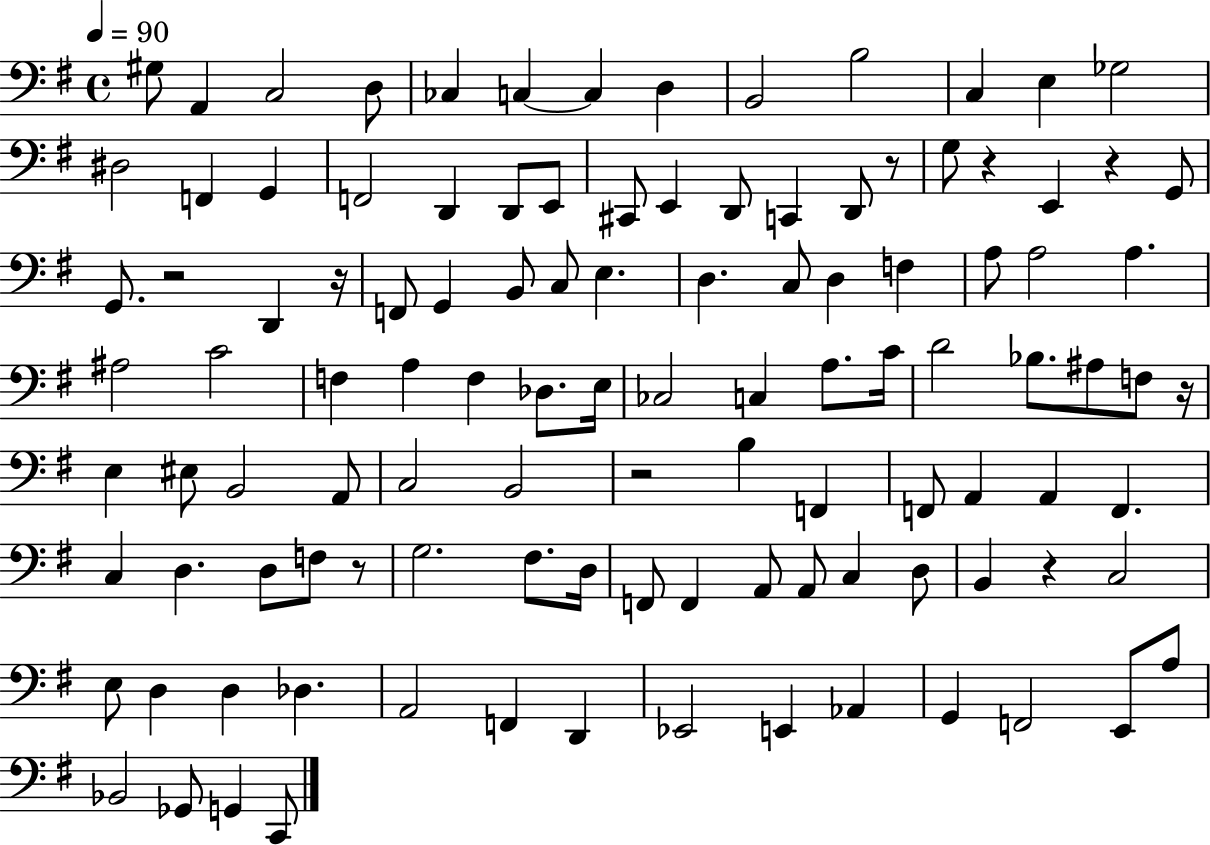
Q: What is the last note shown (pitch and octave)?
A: C2